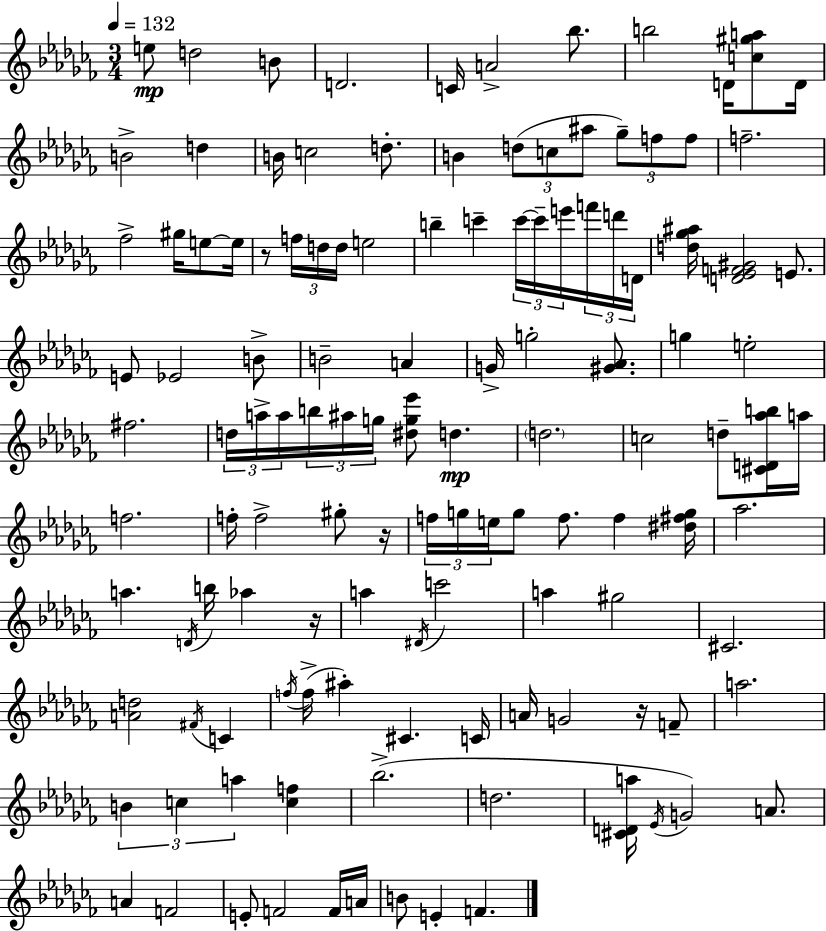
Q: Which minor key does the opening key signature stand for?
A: Ab minor